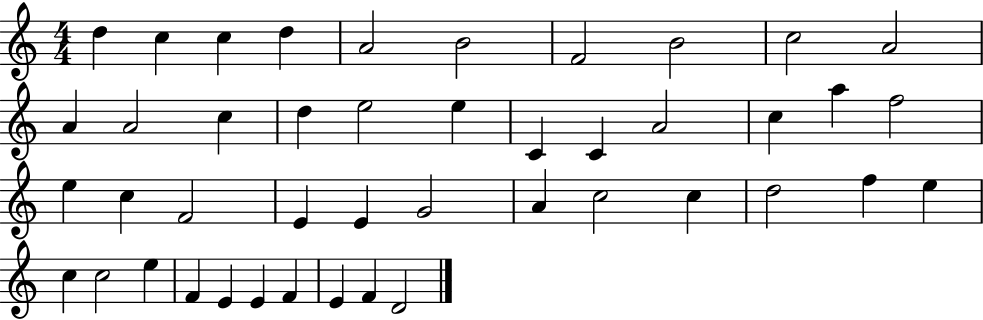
D5/q C5/q C5/q D5/q A4/h B4/h F4/h B4/h C5/h A4/h A4/q A4/h C5/q D5/q E5/h E5/q C4/q C4/q A4/h C5/q A5/q F5/h E5/q C5/q F4/h E4/q E4/q G4/h A4/q C5/h C5/q D5/h F5/q E5/q C5/q C5/h E5/q F4/q E4/q E4/q F4/q E4/q F4/q D4/h